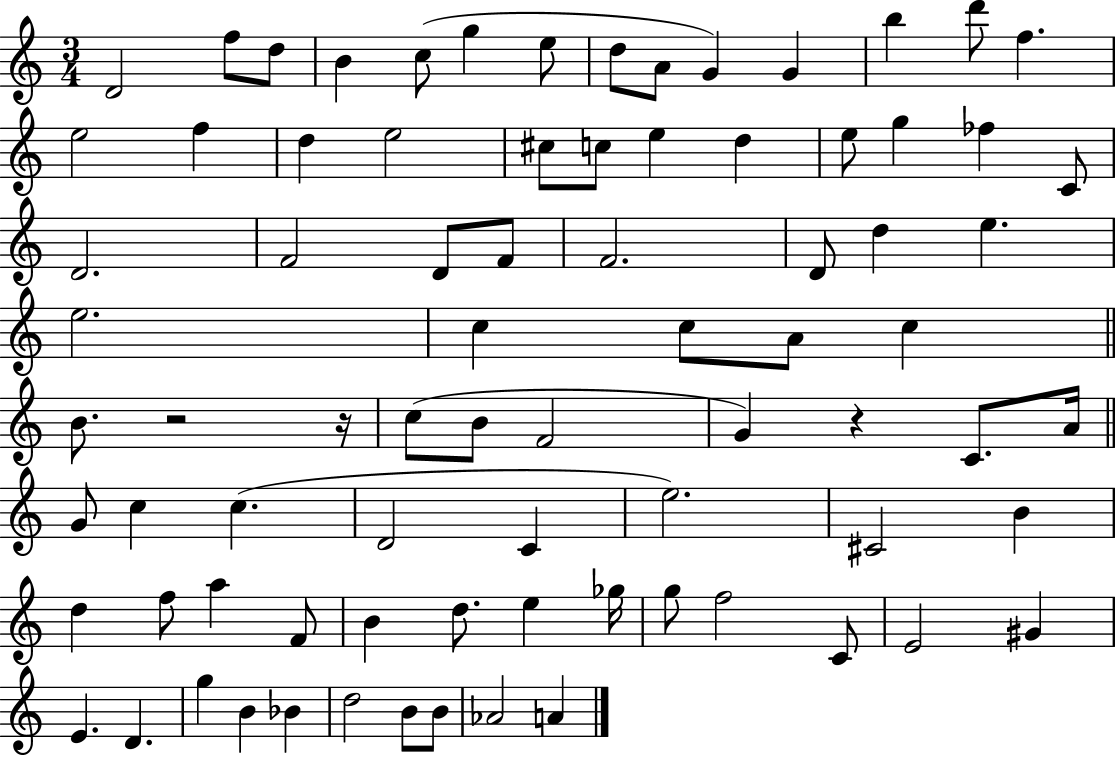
X:1
T:
M:3/4
L:1/8
K:C
D4 f d | B2 (c g2 e | d A G2) G2 | b2 d' f3 |
e4 f2 | d2 e4 | ^c =c e2 d2 | e g2 _f2 C |
D6 | F4 D F | F6 | D d2 e3 |
e6 | c2 c A c2 ||
K:C
B3/2 z4 z/2 | (c B F4 | G2) z2 C3/2 A/2 ||
K:Am
G c2 (c3 | D4 C2 | e6) | ^C4 B2 |
d2 f a2 F | B2 d3/2 e2 _g/2 | g f4 C | E4 ^G2 |
E3 D3 | g2 B2 _B2 | d4 B B | _A4 =A2 |]